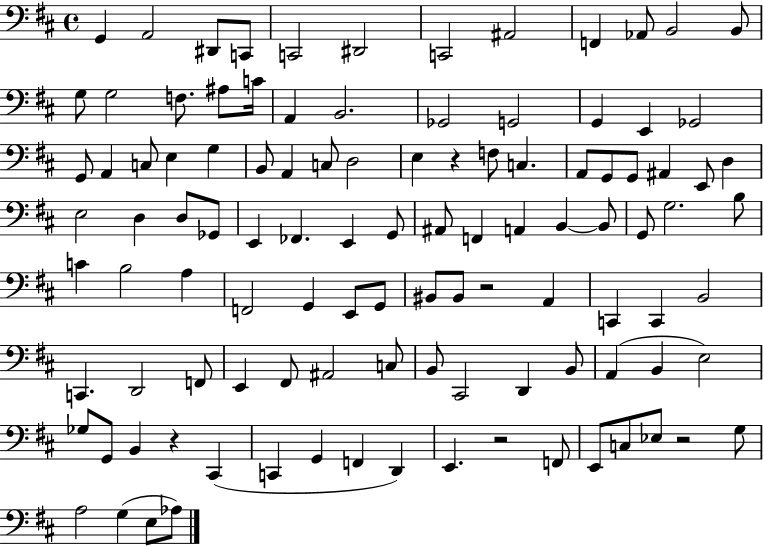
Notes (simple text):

G2/q A2/h D#2/e C2/e C2/h D#2/h C2/h A#2/h F2/q Ab2/e B2/h B2/e G3/e G3/h F3/e. A#3/e C4/s A2/q B2/h. Gb2/h G2/h G2/q E2/q Gb2/h G2/e A2/q C3/e E3/q G3/q B2/e A2/q C3/e D3/h E3/q R/q F3/e C3/q. A2/e G2/e G2/e A#2/q E2/e D3/q E3/h D3/q D3/e Gb2/e E2/q Fb2/q. E2/q G2/e A#2/e F2/q A2/q B2/q B2/e G2/e G3/h. B3/e C4/q B3/h A3/q F2/h G2/q E2/e G2/e B#2/e B#2/e R/h A2/q C2/q C2/q B2/h C2/q. D2/h F2/e E2/q F#2/e A#2/h C3/e B2/e C#2/h D2/q B2/e A2/q B2/q E3/h Gb3/e G2/e B2/q R/q C#2/q C2/q G2/q F2/q D2/q E2/q. R/h F2/e E2/e C3/e Eb3/e R/h G3/e A3/h G3/q E3/e Ab3/e